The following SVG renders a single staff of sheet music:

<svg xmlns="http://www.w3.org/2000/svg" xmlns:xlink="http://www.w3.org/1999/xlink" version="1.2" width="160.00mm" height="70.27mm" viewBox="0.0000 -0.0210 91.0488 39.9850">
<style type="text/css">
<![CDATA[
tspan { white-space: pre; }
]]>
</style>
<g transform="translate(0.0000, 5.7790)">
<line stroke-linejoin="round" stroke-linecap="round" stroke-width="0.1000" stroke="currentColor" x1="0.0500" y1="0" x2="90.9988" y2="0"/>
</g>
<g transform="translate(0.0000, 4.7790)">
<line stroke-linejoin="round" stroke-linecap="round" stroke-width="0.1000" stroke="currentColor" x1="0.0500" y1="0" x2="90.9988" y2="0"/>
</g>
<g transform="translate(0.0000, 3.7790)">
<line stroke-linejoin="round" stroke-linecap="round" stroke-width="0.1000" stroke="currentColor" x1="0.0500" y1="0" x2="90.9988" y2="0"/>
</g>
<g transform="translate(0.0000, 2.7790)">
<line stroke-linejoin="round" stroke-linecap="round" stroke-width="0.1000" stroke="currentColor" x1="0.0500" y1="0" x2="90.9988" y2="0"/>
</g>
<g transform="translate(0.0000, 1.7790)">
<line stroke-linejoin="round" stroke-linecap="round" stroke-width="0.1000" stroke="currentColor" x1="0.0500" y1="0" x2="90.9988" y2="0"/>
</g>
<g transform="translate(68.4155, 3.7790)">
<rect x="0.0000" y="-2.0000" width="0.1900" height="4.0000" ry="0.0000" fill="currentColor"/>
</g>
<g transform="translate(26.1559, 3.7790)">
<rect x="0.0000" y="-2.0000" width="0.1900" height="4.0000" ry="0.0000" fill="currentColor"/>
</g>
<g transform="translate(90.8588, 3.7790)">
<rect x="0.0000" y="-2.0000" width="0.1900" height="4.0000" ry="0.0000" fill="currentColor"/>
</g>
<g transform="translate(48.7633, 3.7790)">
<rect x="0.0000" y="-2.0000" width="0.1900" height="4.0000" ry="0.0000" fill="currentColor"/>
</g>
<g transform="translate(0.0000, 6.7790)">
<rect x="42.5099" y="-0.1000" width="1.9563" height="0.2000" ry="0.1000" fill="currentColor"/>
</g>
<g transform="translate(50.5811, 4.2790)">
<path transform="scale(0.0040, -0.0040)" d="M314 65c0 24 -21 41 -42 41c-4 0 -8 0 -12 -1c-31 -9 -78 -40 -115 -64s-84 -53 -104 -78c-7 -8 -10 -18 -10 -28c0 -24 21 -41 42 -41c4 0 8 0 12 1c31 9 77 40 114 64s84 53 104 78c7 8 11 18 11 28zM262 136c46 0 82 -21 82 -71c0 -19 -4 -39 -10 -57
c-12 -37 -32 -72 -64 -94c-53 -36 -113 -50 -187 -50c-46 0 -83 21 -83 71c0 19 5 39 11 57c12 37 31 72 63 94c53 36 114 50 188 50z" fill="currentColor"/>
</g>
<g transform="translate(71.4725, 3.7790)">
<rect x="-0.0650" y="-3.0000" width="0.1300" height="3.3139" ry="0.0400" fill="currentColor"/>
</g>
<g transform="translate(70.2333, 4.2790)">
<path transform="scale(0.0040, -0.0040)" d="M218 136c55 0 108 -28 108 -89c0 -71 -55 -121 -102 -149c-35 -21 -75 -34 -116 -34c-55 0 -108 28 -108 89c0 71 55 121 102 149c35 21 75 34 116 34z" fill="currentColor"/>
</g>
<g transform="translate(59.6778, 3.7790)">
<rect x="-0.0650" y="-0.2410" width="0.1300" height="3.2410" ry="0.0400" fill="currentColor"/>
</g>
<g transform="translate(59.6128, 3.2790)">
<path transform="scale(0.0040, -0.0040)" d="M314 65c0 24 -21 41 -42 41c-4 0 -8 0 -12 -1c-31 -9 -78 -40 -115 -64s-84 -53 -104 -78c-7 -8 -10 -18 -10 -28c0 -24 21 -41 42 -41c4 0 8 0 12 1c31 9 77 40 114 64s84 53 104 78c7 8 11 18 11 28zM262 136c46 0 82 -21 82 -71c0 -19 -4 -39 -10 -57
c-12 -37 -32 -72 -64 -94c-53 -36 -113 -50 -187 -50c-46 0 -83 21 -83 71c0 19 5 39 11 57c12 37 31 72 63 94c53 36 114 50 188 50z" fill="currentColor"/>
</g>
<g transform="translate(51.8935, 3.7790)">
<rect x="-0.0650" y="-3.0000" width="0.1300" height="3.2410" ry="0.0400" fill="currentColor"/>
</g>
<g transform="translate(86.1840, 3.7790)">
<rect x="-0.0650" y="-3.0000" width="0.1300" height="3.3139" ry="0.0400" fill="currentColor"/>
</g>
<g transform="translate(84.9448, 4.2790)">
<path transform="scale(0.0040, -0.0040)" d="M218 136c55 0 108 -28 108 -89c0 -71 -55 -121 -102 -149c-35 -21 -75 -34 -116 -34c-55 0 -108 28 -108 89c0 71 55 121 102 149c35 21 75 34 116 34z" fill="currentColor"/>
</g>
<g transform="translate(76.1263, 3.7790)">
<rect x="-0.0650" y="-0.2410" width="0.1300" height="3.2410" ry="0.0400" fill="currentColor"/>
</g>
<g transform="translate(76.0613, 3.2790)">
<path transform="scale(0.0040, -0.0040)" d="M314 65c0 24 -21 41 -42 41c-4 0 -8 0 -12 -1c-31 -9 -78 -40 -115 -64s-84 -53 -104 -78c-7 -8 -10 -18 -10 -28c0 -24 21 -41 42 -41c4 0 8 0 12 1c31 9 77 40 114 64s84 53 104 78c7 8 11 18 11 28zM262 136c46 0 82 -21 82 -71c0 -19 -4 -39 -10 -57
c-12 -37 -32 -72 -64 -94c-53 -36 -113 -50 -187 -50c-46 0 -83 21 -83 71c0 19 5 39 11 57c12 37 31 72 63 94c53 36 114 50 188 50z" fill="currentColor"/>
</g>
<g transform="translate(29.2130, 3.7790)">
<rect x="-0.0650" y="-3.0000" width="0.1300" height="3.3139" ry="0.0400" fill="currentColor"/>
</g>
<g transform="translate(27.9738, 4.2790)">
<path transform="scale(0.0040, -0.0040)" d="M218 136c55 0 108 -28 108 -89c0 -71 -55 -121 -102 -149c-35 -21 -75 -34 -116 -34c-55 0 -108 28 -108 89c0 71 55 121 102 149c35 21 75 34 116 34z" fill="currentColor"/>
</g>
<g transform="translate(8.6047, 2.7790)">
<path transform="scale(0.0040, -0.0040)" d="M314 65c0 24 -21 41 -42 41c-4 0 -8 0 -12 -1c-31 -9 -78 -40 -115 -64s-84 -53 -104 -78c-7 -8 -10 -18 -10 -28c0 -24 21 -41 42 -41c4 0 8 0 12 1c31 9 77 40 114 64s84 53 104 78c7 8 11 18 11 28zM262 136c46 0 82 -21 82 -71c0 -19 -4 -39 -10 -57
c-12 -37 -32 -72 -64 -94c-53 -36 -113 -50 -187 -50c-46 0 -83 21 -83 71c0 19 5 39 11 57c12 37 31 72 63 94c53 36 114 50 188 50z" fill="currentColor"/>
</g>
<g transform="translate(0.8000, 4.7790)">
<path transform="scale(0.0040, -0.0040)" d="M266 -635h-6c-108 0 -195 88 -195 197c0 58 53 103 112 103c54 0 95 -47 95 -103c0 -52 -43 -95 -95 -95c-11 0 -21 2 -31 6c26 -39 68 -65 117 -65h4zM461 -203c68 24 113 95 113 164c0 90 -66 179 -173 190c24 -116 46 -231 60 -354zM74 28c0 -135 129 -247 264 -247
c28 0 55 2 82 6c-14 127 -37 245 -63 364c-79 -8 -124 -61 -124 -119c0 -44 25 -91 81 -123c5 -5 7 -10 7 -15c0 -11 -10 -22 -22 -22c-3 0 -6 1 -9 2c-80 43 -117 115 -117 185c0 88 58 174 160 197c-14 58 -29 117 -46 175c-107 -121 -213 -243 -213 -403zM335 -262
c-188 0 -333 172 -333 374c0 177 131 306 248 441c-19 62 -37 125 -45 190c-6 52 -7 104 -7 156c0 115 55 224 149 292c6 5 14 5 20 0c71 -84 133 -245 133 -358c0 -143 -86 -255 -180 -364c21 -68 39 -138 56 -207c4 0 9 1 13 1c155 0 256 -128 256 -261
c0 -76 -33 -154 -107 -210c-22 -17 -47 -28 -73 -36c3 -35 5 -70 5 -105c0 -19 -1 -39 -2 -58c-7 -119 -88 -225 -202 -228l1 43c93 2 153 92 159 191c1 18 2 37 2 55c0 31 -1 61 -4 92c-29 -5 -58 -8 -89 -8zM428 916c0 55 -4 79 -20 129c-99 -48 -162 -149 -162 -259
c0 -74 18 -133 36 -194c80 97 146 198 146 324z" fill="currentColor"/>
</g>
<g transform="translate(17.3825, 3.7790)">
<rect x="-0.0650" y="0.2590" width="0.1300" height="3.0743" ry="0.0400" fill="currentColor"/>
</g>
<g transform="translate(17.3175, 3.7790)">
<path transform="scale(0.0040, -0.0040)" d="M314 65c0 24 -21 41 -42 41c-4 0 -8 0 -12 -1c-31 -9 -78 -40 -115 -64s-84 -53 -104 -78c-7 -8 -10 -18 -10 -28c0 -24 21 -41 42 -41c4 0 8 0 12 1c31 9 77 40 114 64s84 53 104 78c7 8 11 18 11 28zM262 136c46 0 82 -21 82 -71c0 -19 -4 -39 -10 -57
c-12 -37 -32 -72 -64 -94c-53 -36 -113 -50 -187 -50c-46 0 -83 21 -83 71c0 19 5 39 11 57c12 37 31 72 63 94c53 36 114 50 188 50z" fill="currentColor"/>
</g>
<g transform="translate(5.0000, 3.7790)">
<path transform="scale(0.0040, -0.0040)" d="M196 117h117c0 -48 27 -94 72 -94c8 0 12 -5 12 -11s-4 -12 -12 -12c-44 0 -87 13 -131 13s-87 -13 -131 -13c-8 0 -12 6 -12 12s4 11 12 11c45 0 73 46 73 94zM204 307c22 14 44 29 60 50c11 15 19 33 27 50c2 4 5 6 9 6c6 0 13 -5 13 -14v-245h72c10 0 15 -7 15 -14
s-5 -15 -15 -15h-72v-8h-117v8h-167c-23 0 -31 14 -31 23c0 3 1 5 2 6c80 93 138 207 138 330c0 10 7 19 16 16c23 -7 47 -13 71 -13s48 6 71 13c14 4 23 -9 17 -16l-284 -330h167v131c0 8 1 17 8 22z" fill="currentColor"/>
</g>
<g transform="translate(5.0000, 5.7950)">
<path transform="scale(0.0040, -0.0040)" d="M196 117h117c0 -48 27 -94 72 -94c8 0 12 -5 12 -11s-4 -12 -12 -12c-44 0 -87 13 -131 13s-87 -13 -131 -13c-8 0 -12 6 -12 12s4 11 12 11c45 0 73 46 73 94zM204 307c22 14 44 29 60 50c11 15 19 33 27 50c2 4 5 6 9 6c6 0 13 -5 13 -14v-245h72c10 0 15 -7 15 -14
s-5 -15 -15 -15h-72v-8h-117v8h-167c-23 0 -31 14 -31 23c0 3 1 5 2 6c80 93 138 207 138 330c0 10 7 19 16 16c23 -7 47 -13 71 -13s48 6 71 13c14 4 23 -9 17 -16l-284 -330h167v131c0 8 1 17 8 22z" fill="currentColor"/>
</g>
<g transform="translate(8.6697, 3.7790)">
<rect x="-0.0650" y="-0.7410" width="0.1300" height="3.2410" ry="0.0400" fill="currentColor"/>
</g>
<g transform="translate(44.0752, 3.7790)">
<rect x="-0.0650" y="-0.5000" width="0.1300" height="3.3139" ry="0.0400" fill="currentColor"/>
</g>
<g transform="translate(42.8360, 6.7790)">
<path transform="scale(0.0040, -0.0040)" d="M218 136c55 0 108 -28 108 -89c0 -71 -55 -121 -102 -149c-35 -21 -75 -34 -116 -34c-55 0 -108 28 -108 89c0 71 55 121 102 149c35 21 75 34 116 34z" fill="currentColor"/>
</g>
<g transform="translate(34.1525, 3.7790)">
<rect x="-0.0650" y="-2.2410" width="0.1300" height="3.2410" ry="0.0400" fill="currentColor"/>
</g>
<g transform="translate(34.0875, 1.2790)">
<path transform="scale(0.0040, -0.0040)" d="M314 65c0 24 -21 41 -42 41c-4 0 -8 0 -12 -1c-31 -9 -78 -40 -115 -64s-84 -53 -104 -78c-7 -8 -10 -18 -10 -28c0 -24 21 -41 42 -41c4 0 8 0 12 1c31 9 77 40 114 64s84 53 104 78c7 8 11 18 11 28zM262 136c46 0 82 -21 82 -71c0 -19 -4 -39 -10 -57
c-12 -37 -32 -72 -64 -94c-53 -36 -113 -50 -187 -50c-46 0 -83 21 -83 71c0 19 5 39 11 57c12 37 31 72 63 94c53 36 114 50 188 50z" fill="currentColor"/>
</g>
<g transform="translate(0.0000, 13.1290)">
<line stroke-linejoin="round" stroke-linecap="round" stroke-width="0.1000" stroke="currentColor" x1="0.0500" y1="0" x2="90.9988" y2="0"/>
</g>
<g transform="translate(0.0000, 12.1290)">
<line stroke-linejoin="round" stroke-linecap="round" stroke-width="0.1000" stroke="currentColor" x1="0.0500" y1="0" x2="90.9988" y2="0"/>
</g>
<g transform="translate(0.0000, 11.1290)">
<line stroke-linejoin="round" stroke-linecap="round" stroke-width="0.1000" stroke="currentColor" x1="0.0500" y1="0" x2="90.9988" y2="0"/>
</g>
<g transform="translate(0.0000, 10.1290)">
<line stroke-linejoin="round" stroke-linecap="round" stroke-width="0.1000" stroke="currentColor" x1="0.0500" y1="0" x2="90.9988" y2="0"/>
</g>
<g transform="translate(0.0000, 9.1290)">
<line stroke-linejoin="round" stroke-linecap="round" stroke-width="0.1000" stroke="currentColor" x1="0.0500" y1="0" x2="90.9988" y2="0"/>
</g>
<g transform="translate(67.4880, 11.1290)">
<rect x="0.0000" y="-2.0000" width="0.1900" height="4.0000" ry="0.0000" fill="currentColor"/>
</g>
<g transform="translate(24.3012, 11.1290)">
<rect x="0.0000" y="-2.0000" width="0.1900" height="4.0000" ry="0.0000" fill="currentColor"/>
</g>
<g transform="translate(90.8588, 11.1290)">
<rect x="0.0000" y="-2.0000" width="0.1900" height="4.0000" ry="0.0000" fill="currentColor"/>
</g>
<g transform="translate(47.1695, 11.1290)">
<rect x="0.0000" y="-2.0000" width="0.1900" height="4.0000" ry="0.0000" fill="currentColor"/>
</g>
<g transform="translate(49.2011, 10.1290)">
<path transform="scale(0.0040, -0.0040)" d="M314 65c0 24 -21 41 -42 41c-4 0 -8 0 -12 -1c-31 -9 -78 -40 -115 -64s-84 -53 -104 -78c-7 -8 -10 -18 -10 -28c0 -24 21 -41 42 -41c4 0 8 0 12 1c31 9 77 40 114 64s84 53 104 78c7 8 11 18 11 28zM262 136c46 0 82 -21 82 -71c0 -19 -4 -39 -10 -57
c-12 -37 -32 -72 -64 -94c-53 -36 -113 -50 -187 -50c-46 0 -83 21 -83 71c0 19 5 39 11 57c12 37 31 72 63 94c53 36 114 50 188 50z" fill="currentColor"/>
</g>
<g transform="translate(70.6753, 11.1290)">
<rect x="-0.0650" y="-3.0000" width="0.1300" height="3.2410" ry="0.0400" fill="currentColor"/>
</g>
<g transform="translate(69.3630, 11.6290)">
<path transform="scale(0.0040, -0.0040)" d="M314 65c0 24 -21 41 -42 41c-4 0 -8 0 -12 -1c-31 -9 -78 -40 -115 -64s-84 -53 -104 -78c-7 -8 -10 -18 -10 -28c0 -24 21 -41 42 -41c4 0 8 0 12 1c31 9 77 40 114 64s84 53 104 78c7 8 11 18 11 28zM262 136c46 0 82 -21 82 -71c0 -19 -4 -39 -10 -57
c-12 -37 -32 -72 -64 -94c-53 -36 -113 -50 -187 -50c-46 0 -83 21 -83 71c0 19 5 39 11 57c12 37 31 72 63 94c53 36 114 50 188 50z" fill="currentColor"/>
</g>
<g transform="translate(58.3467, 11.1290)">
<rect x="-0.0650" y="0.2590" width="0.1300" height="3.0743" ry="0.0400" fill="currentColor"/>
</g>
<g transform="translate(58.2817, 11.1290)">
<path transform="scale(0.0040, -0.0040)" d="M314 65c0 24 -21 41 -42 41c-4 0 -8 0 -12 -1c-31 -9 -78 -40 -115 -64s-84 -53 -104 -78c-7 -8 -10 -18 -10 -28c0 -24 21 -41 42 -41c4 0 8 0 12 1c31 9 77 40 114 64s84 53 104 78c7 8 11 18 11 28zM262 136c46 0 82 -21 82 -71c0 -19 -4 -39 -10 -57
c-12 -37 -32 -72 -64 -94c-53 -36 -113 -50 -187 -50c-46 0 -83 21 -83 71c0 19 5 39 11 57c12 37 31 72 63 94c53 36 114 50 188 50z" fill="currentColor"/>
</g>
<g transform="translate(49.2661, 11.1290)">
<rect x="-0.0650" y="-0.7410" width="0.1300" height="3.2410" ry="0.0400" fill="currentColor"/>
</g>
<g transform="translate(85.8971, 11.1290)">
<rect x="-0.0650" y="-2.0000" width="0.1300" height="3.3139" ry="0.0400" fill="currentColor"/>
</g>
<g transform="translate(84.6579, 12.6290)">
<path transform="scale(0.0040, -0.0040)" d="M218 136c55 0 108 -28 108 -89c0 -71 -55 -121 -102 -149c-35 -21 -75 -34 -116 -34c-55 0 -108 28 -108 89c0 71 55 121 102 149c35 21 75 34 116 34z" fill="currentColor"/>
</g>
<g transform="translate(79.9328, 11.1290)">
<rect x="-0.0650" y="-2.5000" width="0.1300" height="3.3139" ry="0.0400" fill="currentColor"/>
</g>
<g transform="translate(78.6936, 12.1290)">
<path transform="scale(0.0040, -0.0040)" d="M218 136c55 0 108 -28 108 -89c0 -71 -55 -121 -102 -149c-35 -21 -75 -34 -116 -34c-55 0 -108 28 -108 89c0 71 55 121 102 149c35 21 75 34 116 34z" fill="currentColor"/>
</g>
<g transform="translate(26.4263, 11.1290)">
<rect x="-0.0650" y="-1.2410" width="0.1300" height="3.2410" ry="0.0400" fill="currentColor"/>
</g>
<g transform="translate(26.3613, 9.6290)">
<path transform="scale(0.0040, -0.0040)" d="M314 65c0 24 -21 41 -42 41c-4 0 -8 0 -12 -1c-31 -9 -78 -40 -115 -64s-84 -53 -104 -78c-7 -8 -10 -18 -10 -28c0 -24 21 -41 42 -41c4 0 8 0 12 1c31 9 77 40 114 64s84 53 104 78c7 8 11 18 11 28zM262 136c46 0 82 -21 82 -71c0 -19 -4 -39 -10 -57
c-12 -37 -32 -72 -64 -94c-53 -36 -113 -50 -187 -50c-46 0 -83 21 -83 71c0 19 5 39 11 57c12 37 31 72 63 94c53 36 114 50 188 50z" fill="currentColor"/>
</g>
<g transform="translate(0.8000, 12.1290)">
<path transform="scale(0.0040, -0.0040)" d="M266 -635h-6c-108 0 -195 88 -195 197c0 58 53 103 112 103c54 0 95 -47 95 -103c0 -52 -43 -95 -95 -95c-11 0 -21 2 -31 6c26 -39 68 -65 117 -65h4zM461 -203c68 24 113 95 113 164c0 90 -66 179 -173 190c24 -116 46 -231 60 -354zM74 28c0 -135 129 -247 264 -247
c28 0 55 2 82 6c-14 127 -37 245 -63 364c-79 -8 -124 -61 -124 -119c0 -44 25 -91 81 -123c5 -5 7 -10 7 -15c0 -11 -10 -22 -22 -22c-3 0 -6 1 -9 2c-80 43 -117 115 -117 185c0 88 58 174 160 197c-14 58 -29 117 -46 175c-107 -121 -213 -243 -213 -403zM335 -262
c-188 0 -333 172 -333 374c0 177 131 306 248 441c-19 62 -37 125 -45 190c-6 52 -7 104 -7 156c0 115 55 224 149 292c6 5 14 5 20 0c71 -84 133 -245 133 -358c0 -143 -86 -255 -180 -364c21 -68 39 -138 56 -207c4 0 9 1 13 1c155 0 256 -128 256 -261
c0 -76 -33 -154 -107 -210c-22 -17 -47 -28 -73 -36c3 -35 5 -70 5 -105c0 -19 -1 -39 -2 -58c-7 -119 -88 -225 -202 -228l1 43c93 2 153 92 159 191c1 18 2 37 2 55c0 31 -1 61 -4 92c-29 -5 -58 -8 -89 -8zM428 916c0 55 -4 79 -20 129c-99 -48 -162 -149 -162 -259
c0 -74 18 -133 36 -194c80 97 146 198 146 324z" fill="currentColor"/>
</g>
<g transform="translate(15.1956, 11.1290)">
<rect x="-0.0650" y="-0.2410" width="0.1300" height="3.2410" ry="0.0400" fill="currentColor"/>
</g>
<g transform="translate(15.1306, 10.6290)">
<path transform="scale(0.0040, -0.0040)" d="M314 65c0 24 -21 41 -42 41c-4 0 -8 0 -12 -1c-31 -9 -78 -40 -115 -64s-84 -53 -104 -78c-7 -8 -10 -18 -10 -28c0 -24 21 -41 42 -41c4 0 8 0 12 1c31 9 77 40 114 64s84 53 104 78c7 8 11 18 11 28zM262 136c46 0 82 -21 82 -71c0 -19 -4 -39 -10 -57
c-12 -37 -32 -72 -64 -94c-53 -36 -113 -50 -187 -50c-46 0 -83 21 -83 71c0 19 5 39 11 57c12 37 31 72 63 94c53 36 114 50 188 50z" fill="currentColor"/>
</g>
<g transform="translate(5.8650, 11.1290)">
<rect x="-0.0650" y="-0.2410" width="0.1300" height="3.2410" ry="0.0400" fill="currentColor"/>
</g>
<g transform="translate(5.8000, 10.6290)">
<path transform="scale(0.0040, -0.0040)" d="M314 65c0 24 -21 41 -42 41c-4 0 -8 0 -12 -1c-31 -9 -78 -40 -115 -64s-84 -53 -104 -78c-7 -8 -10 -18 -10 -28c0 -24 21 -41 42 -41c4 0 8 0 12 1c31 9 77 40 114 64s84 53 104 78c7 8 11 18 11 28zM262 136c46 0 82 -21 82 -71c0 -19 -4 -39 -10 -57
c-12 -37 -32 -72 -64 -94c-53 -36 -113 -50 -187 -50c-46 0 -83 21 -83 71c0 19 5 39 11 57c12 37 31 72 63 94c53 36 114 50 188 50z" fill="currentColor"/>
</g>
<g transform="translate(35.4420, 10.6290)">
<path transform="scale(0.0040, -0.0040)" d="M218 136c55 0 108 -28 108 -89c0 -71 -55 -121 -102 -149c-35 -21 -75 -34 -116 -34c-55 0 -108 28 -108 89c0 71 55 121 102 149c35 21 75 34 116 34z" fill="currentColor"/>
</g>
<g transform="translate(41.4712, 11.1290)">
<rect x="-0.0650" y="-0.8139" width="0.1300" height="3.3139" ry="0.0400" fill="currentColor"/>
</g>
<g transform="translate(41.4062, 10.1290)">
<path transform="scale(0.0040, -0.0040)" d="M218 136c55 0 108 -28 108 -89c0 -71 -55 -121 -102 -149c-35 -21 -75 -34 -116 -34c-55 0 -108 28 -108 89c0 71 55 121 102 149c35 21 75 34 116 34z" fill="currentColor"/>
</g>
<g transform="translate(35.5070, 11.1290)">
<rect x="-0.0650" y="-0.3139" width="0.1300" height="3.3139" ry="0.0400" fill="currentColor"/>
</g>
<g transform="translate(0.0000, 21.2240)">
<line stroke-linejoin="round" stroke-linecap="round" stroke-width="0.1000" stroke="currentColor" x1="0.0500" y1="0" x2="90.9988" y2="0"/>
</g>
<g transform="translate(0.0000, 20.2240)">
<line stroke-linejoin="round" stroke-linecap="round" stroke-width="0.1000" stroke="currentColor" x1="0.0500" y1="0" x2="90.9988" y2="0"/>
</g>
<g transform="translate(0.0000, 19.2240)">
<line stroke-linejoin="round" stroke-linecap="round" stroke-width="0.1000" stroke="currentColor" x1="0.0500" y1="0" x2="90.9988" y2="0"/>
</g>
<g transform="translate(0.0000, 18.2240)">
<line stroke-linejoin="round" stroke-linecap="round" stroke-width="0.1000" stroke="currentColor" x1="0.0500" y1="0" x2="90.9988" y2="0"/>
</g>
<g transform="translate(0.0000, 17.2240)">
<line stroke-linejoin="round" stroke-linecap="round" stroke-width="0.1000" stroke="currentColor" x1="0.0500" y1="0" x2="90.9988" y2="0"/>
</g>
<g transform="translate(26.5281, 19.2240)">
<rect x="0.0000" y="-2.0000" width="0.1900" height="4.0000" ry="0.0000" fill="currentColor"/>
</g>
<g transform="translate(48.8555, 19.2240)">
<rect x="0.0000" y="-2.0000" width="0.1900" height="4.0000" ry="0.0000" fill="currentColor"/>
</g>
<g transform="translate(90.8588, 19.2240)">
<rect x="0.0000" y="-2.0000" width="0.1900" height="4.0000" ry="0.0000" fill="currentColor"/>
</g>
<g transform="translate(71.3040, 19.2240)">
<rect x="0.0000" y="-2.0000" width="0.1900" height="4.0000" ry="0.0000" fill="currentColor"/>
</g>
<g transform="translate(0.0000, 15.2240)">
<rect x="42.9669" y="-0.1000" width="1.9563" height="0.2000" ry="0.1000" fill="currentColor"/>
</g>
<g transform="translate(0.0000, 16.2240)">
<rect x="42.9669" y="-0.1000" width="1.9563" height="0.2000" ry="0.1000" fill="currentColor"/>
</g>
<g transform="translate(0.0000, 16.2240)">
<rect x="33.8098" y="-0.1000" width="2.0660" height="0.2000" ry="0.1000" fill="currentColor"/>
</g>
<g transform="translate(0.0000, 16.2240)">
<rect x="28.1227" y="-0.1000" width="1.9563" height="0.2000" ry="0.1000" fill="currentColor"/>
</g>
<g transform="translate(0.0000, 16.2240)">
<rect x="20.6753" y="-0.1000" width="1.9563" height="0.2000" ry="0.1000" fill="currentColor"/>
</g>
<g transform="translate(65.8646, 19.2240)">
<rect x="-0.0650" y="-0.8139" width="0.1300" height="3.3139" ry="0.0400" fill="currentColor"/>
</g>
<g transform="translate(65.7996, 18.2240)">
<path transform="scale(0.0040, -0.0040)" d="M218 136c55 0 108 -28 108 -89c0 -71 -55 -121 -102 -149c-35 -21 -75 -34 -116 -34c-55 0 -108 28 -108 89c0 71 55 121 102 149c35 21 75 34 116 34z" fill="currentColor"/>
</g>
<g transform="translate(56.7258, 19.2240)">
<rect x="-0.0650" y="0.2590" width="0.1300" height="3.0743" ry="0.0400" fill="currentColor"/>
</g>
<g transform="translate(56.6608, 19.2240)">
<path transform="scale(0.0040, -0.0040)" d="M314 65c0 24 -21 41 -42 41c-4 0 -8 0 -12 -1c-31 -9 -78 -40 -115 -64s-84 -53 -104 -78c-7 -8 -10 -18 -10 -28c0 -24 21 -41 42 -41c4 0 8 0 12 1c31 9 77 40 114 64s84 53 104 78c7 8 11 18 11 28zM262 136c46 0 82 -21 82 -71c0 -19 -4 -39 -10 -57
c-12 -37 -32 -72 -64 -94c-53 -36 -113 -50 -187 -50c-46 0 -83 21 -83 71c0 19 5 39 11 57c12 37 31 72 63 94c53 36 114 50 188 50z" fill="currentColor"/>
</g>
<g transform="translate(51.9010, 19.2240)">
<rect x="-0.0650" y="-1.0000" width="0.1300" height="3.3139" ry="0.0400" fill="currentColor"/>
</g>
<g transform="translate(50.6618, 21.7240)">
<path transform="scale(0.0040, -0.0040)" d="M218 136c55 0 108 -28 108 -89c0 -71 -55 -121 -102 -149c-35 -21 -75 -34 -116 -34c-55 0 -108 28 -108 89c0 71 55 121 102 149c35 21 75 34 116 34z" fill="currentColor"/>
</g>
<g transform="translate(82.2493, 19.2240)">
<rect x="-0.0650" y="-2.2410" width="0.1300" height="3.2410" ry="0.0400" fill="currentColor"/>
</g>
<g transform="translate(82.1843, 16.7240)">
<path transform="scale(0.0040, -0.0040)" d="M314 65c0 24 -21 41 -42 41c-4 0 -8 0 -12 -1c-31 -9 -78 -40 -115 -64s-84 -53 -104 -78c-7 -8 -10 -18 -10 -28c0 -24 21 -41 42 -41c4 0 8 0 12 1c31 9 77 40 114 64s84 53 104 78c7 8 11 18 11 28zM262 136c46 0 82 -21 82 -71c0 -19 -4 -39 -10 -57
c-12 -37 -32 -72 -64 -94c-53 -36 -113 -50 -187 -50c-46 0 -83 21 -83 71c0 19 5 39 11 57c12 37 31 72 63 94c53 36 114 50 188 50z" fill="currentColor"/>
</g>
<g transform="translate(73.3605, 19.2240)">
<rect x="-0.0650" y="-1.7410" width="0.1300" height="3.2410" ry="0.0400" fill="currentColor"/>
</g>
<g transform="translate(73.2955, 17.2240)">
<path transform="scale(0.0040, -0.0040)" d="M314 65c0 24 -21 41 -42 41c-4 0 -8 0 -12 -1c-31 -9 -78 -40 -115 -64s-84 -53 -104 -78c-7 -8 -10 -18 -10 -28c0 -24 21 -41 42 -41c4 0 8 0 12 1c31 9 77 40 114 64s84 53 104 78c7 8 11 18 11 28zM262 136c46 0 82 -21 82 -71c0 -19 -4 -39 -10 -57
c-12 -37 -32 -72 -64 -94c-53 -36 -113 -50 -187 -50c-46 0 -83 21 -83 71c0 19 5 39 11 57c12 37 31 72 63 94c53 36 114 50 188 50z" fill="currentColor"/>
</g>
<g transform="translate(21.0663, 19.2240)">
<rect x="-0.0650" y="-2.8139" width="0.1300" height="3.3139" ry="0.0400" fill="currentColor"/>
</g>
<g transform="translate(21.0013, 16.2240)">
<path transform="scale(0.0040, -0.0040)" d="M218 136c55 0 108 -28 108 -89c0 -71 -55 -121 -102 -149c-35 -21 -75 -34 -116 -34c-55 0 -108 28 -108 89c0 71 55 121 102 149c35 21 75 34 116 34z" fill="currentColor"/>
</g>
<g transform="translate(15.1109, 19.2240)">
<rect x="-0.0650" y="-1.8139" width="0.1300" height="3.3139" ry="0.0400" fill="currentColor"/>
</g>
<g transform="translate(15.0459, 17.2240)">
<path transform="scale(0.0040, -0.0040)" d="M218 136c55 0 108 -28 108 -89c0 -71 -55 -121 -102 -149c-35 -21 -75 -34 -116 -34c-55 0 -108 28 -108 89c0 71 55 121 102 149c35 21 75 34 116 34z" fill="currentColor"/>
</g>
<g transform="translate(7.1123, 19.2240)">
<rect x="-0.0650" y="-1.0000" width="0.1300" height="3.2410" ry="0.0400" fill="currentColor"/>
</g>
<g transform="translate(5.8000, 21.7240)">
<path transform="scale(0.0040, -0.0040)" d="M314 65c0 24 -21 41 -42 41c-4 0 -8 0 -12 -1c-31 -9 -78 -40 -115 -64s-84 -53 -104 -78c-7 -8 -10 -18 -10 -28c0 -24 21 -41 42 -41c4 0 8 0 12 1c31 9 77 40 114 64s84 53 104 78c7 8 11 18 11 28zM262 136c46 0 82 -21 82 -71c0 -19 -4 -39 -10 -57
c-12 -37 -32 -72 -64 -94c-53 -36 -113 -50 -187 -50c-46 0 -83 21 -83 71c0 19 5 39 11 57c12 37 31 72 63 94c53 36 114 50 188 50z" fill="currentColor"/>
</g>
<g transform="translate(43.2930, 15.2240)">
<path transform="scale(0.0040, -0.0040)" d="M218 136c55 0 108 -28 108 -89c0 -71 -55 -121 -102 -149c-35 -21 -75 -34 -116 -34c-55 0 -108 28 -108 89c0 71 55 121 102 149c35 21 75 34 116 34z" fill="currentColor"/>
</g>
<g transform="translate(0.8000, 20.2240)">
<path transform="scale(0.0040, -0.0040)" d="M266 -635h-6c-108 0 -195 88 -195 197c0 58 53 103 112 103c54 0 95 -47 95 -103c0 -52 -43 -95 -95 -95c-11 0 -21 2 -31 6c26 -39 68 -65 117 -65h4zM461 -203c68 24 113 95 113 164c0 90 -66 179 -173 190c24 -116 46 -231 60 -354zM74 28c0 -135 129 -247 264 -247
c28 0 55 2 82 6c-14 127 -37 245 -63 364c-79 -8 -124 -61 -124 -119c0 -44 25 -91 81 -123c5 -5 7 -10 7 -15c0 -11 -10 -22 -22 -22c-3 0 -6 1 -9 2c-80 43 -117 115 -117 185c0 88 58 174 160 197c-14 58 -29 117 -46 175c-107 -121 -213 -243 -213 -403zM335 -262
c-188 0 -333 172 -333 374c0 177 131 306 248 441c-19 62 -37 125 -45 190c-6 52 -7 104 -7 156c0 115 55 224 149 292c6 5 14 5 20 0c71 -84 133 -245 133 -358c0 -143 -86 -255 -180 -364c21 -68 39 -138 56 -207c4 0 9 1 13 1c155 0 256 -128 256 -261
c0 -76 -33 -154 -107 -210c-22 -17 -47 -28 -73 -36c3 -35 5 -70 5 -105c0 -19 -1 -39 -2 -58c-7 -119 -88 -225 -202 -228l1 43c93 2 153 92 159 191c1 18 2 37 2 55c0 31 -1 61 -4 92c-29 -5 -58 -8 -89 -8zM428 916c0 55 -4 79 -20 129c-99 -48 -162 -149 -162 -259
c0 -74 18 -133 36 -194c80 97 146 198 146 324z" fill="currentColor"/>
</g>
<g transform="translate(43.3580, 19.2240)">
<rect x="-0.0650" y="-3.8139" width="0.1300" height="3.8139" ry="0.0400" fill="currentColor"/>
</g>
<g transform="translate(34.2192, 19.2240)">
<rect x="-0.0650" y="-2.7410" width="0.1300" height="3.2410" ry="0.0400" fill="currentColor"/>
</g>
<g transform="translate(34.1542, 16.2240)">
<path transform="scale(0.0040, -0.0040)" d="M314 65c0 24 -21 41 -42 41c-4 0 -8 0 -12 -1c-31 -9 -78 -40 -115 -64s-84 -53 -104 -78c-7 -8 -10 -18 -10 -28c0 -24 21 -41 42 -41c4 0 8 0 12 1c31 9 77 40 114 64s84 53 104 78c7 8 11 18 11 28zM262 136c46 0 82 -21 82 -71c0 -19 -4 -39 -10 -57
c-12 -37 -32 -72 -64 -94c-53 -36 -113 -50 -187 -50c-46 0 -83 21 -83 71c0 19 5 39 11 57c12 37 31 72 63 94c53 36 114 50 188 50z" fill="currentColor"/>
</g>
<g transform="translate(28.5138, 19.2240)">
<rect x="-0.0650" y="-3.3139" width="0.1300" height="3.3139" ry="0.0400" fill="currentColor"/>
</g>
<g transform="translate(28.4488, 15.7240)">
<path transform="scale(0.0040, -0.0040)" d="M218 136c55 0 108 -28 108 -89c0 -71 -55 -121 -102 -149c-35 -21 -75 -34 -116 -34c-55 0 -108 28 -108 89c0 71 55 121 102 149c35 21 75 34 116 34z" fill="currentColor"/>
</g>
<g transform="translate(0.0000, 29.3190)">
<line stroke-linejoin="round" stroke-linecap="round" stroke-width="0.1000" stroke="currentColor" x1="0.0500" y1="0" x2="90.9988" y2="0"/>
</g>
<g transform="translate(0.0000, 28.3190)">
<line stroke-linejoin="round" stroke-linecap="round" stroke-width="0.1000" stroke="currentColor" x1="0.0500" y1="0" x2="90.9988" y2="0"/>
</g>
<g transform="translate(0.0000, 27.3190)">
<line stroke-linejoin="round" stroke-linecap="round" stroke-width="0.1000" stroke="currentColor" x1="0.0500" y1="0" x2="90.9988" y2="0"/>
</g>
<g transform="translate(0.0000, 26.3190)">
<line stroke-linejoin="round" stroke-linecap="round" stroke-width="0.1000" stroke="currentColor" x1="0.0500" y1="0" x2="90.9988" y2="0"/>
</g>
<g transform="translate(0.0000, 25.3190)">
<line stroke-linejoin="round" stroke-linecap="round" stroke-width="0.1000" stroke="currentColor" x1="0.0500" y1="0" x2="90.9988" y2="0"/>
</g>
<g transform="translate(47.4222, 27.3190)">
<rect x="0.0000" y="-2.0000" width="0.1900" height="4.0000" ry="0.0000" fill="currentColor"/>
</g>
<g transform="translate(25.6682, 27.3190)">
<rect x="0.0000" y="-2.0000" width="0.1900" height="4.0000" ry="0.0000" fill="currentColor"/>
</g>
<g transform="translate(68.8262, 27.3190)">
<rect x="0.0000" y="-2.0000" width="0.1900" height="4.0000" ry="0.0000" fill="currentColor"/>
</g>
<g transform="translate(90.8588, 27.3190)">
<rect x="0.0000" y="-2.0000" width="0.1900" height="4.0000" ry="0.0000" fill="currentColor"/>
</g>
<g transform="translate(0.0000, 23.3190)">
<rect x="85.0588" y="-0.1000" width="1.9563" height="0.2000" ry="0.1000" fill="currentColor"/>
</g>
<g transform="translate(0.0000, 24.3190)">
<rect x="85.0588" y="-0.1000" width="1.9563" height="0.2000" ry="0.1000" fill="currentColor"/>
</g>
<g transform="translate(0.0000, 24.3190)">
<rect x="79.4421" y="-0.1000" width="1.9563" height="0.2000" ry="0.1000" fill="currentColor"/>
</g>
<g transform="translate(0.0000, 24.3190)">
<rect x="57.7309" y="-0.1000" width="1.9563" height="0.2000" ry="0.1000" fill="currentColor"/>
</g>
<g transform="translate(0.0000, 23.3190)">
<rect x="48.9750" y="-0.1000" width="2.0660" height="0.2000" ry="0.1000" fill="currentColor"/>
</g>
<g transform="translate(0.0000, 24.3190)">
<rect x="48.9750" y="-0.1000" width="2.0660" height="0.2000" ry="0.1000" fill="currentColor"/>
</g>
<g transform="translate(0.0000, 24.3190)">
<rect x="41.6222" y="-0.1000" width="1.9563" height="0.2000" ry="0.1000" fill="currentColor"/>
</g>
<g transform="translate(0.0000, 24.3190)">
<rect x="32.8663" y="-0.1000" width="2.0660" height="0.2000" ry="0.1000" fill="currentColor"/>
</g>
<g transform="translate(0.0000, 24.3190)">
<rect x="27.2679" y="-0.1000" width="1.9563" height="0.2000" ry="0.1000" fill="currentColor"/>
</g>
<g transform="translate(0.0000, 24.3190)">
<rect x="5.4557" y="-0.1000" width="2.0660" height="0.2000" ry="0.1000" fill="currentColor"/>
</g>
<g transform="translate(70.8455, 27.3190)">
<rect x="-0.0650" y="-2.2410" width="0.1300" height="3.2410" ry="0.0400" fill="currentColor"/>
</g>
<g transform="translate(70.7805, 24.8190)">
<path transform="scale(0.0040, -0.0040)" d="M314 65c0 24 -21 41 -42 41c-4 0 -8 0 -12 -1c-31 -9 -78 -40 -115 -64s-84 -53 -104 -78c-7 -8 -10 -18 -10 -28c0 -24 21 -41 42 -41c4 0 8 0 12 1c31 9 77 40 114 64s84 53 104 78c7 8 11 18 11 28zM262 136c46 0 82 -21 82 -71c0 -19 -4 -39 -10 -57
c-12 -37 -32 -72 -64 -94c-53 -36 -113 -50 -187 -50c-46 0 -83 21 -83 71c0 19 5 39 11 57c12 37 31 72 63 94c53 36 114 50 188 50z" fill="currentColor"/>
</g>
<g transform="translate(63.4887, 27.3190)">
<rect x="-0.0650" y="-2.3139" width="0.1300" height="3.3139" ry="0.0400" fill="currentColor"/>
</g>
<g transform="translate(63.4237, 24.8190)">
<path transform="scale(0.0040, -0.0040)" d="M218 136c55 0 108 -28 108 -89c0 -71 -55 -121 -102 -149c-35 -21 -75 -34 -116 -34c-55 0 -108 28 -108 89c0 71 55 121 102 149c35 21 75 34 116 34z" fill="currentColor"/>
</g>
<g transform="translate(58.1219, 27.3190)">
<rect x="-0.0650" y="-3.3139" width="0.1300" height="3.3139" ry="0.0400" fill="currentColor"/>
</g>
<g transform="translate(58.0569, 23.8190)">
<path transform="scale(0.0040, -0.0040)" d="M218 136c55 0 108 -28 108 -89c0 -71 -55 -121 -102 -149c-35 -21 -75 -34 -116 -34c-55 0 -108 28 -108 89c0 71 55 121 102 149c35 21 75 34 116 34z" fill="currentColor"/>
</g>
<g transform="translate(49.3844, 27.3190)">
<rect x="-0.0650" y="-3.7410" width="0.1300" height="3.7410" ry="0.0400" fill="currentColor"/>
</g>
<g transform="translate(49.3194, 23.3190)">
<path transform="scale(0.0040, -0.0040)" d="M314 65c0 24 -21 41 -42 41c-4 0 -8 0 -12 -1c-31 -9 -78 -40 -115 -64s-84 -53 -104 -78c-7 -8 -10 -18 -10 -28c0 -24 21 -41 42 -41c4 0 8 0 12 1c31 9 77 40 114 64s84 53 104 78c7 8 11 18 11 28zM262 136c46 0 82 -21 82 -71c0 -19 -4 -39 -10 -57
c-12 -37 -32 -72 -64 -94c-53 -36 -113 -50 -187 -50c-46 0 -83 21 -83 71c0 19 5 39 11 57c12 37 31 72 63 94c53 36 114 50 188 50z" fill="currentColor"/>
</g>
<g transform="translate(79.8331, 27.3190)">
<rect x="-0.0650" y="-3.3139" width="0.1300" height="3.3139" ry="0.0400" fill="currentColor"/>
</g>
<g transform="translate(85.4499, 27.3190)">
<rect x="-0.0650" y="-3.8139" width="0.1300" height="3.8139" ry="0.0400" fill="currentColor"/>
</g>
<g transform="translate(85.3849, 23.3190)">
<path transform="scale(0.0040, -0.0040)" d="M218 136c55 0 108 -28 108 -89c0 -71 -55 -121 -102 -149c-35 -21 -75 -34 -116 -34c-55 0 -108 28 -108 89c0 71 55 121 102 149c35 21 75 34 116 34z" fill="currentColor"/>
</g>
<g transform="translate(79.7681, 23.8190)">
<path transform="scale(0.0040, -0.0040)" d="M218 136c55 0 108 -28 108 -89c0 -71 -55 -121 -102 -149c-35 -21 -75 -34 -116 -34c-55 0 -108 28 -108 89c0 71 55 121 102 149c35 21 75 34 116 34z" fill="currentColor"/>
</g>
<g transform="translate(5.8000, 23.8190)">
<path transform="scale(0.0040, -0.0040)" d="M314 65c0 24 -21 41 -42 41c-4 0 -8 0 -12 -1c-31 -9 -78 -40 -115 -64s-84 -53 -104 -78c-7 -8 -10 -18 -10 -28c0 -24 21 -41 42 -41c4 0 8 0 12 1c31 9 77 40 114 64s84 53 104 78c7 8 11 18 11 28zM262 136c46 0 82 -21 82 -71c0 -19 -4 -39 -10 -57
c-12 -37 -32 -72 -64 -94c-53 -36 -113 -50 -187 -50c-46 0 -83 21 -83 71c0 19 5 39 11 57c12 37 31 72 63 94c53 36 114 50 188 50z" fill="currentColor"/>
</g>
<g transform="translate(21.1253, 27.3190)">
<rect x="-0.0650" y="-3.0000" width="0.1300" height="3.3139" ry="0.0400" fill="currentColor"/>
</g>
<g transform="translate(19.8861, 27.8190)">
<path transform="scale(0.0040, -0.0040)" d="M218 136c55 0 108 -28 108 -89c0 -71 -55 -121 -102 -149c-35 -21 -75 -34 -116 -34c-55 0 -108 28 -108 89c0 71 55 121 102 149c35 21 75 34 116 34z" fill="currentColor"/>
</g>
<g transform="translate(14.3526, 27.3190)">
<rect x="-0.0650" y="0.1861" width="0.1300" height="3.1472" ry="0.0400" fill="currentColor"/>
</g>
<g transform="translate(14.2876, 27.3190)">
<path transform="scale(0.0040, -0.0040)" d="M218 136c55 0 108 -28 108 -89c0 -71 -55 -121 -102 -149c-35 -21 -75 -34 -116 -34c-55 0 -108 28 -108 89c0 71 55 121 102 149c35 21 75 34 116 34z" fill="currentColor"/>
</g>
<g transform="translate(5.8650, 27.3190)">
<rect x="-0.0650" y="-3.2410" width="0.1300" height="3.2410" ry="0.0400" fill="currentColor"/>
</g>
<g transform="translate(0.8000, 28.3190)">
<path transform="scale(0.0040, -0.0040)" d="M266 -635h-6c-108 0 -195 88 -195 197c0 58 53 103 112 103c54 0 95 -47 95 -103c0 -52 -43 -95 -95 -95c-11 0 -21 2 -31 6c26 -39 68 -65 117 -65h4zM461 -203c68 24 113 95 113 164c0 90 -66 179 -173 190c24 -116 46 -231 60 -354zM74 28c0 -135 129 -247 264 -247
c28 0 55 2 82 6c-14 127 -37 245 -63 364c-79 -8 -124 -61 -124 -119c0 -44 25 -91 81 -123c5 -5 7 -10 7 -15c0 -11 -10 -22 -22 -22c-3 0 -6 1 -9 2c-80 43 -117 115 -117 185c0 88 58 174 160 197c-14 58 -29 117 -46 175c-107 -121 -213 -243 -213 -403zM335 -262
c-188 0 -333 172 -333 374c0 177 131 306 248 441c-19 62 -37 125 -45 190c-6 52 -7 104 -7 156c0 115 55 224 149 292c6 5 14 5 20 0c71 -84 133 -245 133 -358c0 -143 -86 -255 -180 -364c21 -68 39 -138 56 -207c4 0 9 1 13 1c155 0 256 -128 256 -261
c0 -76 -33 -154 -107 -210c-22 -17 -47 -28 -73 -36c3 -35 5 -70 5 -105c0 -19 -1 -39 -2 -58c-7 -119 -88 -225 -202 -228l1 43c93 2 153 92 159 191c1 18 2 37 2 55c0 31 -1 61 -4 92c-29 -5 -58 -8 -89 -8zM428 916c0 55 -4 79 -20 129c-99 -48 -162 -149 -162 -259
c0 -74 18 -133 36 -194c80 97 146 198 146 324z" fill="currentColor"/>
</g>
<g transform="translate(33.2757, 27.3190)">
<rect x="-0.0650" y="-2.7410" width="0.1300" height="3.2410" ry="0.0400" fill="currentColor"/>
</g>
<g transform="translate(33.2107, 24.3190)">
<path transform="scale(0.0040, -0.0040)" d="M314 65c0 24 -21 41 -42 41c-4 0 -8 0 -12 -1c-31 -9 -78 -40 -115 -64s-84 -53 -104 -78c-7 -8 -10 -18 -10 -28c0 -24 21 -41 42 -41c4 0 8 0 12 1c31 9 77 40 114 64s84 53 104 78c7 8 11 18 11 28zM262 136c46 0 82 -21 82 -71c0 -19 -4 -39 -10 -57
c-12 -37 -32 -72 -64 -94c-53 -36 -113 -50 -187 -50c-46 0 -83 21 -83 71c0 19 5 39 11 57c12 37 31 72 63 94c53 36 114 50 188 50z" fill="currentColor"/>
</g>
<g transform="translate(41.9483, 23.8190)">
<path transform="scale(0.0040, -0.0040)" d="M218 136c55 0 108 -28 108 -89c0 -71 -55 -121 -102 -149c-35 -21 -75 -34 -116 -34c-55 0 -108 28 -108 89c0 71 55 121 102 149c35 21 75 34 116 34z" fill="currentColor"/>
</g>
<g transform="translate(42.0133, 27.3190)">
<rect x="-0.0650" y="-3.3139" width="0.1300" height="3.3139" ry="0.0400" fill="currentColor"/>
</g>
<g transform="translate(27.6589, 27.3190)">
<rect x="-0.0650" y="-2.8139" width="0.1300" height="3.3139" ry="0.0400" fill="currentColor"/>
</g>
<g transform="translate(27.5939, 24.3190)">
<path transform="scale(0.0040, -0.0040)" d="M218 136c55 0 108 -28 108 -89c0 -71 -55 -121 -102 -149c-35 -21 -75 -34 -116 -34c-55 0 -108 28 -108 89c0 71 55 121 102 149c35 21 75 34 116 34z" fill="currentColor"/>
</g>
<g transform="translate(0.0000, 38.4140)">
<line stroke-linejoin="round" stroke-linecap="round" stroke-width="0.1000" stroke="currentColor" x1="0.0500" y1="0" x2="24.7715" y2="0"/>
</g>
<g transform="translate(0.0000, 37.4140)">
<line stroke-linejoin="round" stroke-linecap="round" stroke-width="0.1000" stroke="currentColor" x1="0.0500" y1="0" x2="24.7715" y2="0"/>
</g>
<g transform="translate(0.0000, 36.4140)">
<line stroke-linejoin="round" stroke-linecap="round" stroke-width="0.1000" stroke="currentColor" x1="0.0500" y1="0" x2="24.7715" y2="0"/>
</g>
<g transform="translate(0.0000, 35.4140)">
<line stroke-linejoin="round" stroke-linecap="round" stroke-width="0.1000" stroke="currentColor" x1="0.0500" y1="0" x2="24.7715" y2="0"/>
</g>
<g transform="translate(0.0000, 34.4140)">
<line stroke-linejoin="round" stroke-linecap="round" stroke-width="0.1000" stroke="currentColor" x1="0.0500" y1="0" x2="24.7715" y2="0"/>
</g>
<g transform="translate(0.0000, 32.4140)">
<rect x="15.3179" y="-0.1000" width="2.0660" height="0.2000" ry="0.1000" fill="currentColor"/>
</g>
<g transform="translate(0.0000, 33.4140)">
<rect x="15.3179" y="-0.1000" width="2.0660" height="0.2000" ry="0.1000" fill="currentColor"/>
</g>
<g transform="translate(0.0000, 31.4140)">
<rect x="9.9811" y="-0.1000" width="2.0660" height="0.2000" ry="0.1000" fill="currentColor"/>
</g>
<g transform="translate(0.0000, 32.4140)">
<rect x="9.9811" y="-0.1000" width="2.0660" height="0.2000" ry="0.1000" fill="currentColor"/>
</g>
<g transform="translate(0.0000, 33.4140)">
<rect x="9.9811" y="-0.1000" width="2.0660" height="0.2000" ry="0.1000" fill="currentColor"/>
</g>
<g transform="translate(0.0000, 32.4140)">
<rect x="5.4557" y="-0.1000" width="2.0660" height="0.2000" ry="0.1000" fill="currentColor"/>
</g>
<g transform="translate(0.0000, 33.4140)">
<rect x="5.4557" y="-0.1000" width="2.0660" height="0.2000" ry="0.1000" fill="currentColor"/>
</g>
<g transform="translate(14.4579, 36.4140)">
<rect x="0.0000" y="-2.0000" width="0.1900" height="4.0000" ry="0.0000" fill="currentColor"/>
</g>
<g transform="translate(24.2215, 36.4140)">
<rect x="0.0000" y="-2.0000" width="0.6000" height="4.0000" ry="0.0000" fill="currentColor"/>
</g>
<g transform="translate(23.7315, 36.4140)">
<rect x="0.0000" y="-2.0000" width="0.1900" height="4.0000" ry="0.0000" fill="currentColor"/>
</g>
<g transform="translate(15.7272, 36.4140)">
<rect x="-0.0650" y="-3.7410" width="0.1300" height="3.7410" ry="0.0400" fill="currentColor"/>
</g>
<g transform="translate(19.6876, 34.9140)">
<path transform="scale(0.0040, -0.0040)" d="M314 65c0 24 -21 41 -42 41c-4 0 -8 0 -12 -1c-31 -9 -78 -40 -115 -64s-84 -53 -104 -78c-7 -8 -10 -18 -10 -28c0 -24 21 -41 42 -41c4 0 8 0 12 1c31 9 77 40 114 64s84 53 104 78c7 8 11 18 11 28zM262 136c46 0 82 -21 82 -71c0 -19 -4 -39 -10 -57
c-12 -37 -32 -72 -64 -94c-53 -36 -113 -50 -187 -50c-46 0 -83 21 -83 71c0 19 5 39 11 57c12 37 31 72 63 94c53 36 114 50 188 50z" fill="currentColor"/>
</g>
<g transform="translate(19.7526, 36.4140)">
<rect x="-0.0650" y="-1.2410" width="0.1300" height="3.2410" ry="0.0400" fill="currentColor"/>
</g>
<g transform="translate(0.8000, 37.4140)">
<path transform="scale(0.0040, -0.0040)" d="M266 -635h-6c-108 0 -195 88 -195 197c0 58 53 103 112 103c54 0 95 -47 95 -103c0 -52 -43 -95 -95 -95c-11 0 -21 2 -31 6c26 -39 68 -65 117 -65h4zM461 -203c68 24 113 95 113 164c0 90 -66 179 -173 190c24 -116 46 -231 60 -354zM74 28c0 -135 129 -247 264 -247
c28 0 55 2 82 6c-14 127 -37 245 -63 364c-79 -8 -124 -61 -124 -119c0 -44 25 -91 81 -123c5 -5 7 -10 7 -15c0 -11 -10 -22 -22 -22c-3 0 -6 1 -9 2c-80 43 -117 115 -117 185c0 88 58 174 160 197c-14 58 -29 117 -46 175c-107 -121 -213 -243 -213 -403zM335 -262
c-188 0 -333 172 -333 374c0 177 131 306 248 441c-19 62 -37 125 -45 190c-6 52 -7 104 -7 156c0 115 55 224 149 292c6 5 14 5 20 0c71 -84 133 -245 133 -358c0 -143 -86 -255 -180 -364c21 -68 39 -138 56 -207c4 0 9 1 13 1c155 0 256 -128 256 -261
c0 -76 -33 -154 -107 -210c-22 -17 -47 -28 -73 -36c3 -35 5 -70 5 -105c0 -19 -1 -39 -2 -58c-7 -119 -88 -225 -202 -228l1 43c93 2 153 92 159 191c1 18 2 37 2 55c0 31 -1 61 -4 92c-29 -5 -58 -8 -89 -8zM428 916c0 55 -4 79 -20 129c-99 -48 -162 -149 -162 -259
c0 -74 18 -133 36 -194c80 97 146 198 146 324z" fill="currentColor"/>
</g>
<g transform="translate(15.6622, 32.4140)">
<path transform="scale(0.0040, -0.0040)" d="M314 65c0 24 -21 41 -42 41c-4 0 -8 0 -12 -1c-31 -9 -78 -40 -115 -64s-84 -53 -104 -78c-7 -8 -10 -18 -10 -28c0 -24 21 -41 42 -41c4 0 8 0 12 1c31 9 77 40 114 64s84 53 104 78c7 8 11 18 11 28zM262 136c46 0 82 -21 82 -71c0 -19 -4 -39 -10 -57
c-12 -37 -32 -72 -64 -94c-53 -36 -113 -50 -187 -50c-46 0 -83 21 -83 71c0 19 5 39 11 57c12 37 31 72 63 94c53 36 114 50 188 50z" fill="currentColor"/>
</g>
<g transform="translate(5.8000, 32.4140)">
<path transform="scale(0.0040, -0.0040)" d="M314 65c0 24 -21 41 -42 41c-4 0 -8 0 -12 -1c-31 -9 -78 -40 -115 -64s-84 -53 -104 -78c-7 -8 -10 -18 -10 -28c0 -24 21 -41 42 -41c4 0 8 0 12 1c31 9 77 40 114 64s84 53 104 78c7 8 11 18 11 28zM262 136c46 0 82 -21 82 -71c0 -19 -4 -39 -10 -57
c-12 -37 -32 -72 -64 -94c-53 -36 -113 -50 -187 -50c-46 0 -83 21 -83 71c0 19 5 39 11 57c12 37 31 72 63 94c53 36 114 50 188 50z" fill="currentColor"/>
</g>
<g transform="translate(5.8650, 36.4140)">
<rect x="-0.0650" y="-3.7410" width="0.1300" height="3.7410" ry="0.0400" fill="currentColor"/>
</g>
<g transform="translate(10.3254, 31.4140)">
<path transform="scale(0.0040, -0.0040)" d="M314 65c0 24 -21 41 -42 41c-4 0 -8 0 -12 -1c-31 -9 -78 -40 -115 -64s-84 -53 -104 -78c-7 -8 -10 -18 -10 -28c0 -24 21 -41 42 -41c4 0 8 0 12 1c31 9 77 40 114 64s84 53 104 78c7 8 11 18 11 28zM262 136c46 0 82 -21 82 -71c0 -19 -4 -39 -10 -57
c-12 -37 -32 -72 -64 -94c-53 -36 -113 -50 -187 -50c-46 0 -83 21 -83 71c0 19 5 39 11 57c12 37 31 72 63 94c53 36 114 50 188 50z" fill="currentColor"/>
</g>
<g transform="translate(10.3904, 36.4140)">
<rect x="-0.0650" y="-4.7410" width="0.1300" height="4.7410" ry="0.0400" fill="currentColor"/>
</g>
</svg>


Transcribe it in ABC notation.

X:1
T:
M:4/4
L:1/8
K:C
d4 B4 | A2 g4 C2 | A4 c4 | A2 c4 A2 |
c4 c4 | e4 c2 d2 | d4 B4 | A4 G2 F2 |
D4 f2 a2 | b2 a4 c'2 | D2 B4 d2 | f4 g4 |
b4 B2 A2 | a2 a4 b2 | c'4 b2 g2 | g4 b2 c'2 |
c'4 e'4 | c'4 e4 |]